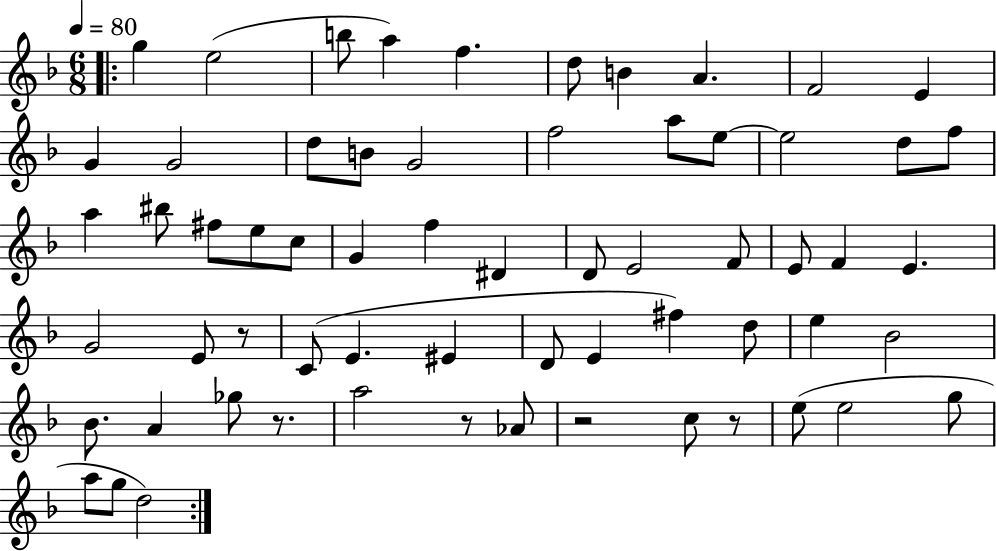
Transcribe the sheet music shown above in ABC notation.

X:1
T:
M:6/8
L:1/8
Q:1/4=80
K:F
|: g2 (e4 | =b a2) f3 | d =B2 A3 | F4 E2 |
G2 G4 | d =B G4 | f4 a e- | e4 d f |
a2 ^b ^f e c | G2 f2 ^D2 | D E4 F | E F2 E3 |
G4 E z | (C E3 ^E2 | D E2 ^f2) d | e2 B4 |
B3/2 A2 _g z3/2 | a4 z _A | z4 c z | (e e4 g |
a g d4) :|